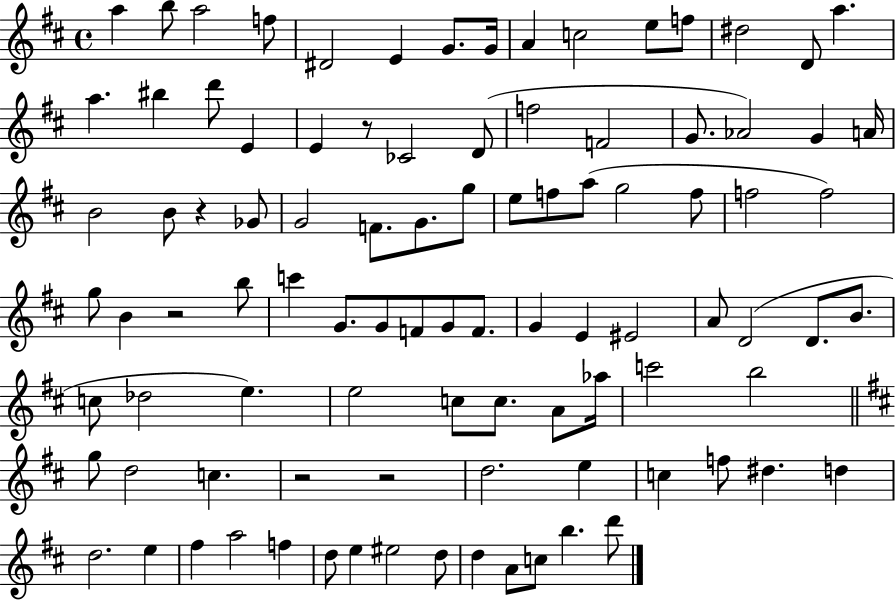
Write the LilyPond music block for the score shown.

{
  \clef treble
  \time 4/4
  \defaultTimeSignature
  \key d \major
  a''4 b''8 a''2 f''8 | dis'2 e'4 g'8. g'16 | a'4 c''2 e''8 f''8 | dis''2 d'8 a''4. | \break a''4. bis''4 d'''8 e'4 | e'4 r8 ces'2 d'8( | f''2 f'2 | g'8. aes'2) g'4 a'16 | \break b'2 b'8 r4 ges'8 | g'2 f'8. g'8. g''8 | e''8 f''8 a''8( g''2 f''8 | f''2 f''2) | \break g''8 b'4 r2 b''8 | c'''4 g'8. g'8 f'8 g'8 f'8. | g'4 e'4 eis'2 | a'8 d'2( d'8. b'8. | \break c''8 des''2 e''4.) | e''2 c''8 c''8. a'8 aes''16 | c'''2 b''2 | \bar "||" \break \key d \major g''8 d''2 c''4. | r2 r2 | d''2. e''4 | c''4 f''8 dis''4. d''4 | \break d''2. e''4 | fis''4 a''2 f''4 | d''8 e''4 eis''2 d''8 | d''4 a'8 c''8 b''4. d'''8 | \break \bar "|."
}